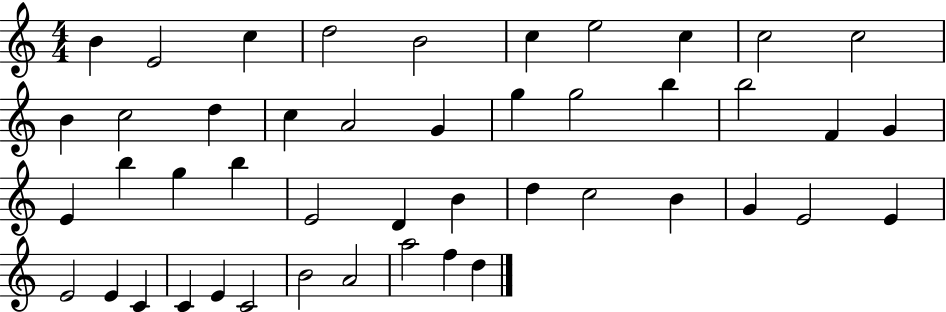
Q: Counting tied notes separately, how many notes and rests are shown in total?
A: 46